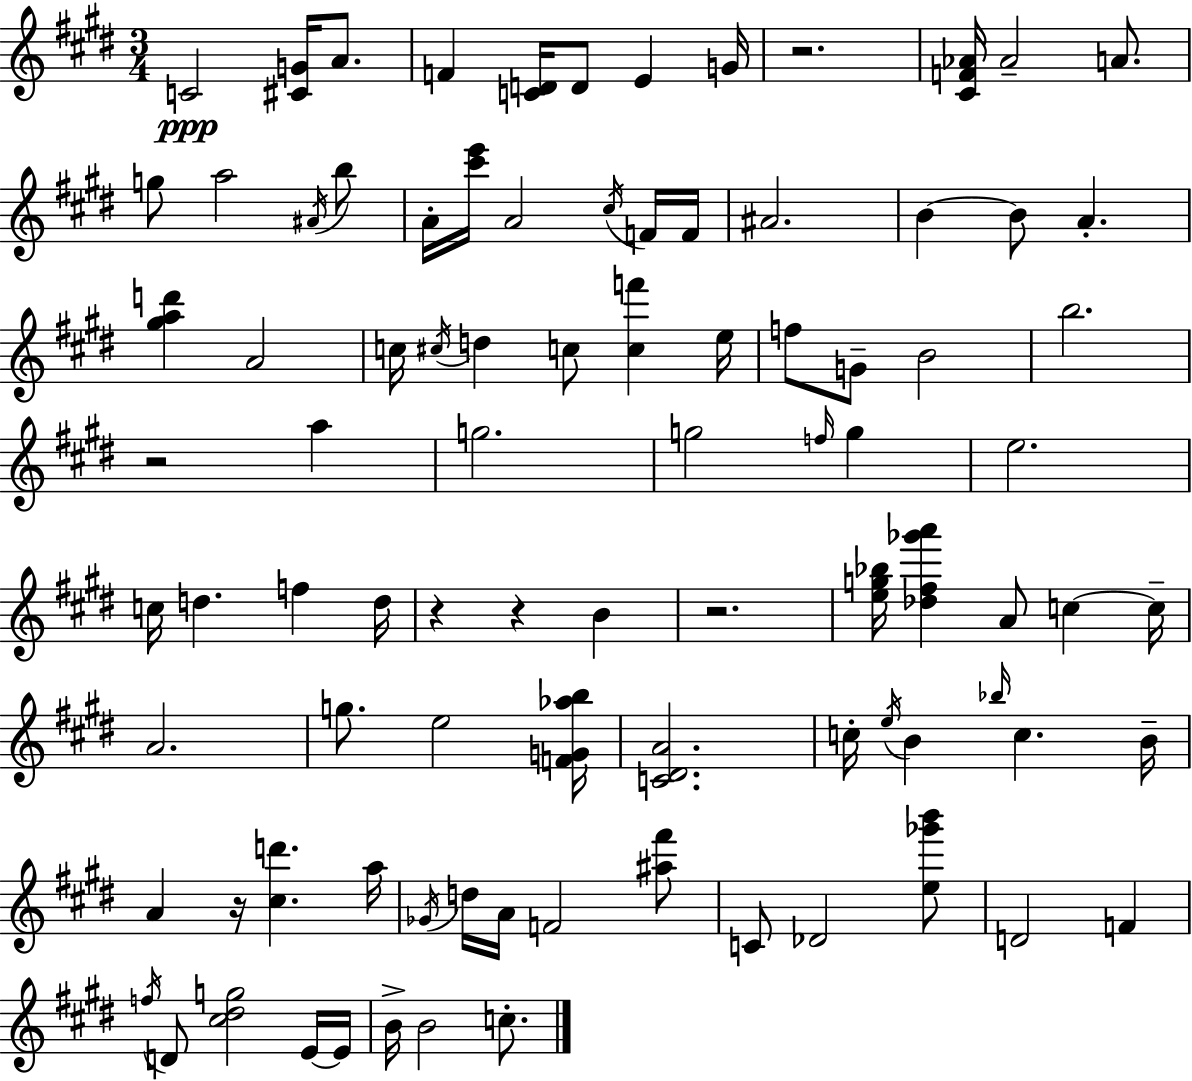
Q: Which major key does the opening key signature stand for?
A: E major